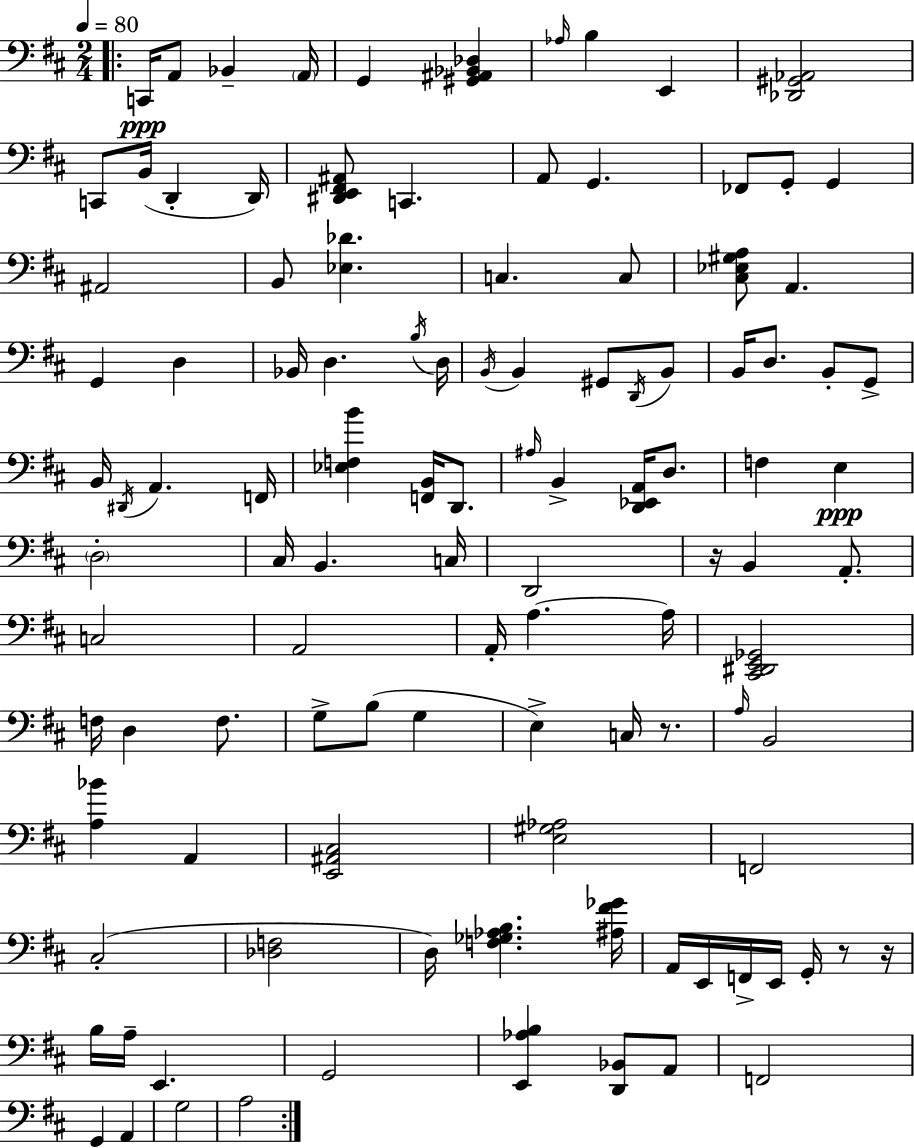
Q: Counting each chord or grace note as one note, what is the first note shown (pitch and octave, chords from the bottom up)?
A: C2